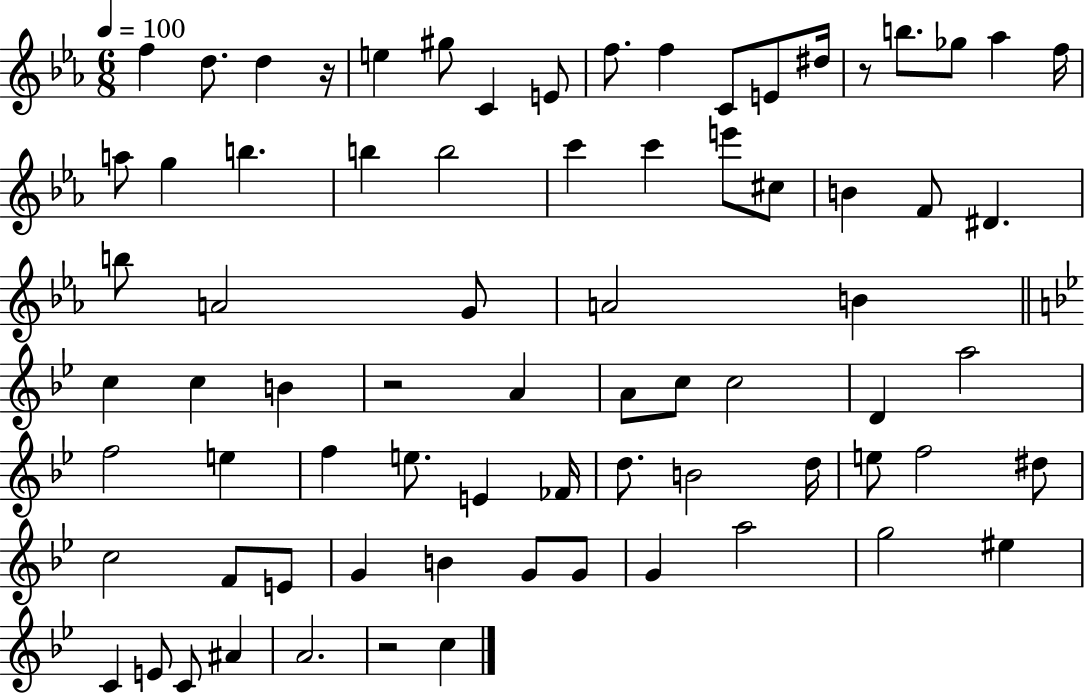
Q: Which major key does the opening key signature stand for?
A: Eb major